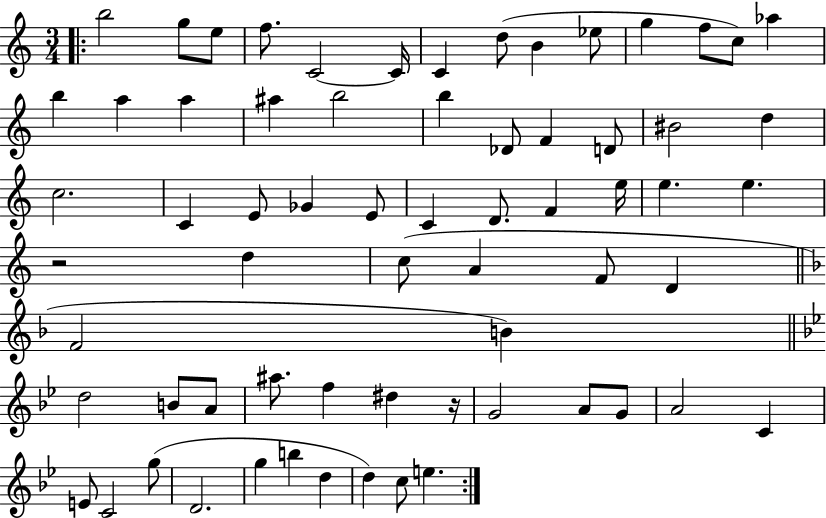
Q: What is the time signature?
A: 3/4